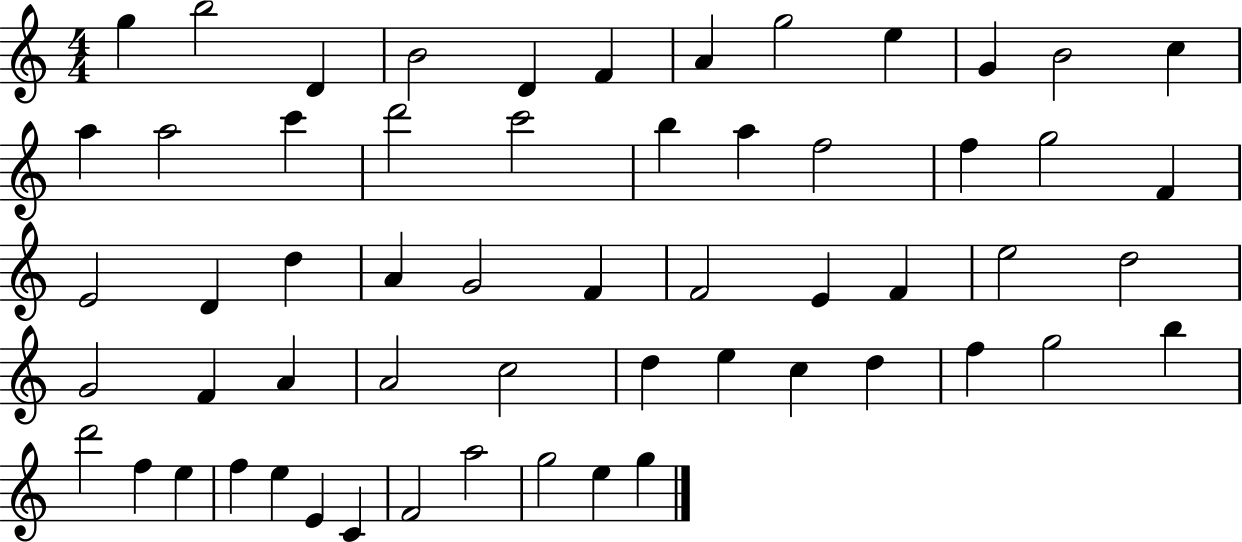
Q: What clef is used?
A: treble